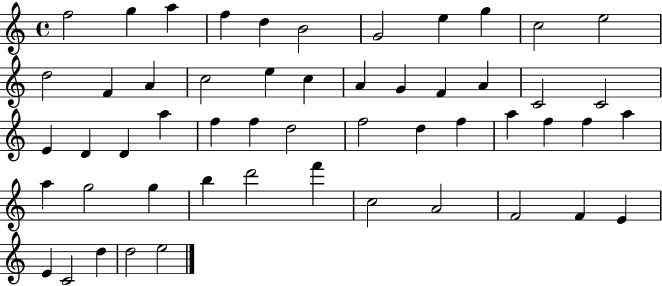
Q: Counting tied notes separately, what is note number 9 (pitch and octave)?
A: G5